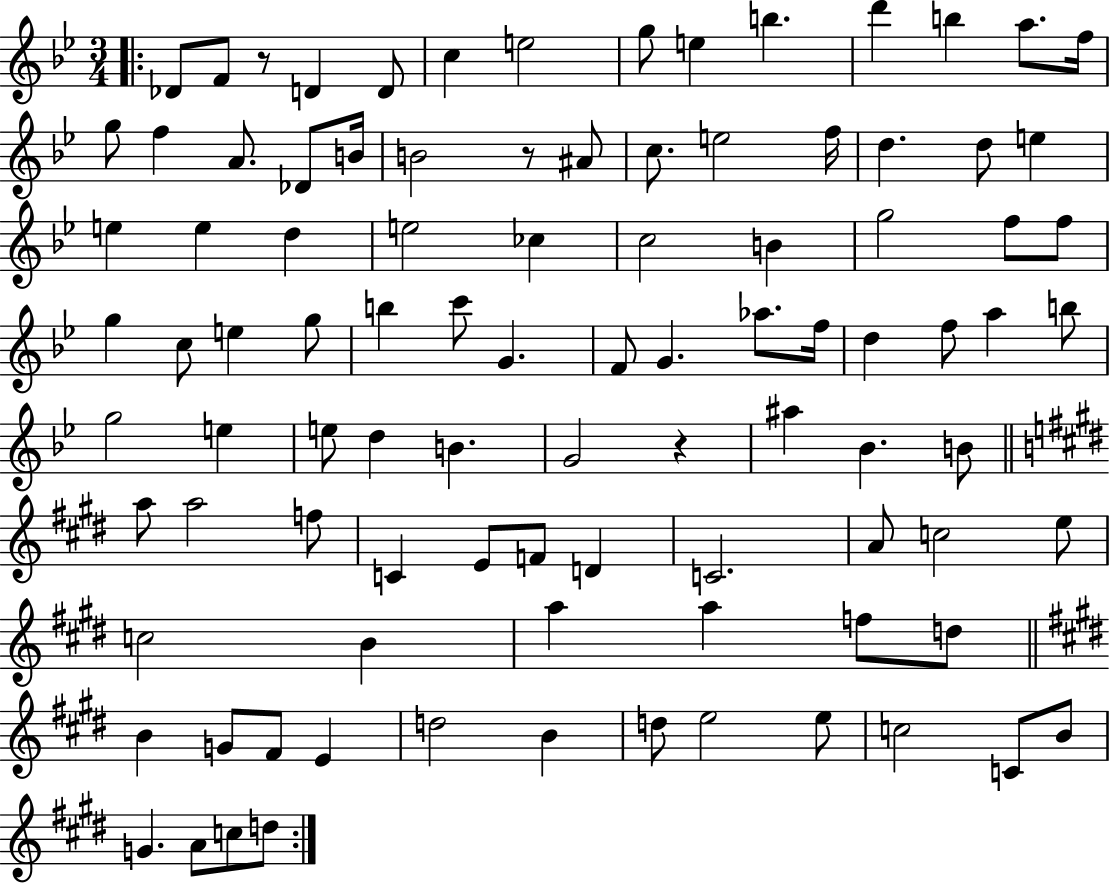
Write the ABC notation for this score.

X:1
T:
M:3/4
L:1/8
K:Bb
|: _D F z =D2 =D | c2 =e4 | g =e2 =b3 | d'2 =b2 a3/2 f/2 |
g f2 A3/2 _D =B/2 | =B4 z ^A | c3/2 =e4 f/2 | d3 d =e2 |
=e2 =e2 d2 | =e4 _c2 | c4 =B2 | g4 f f |
g2 c =e2 g | =b2 c' G3 | F G3 _a3/2 f/2 | d2 f a2 =b |
g4 =e2 | =e d2 =B3 | G4 z2 | ^a2 B3 =B ||
K:E
a a4 =f | =C2 E =F =D2 | =C6 | A =c4 e |
=c4 B2 | a2 a2 =f =d ||
K:E
B2 =G F E2 | =d4 B2 | =d e4 e | =c4 =C B |
=G3 A =c =d :|